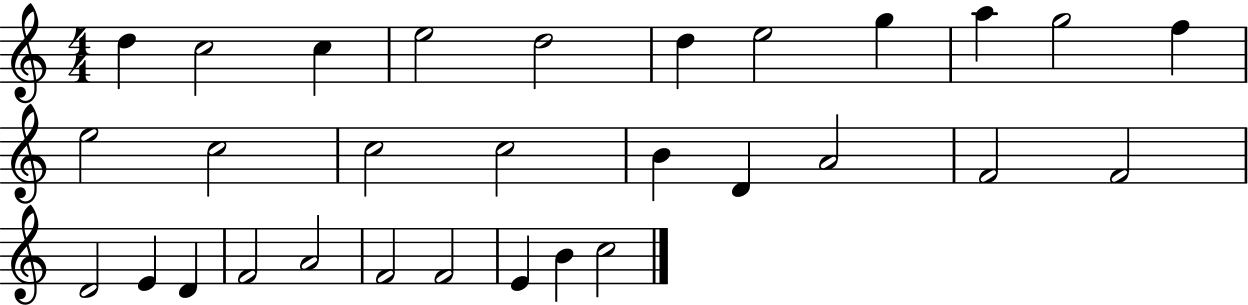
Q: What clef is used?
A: treble